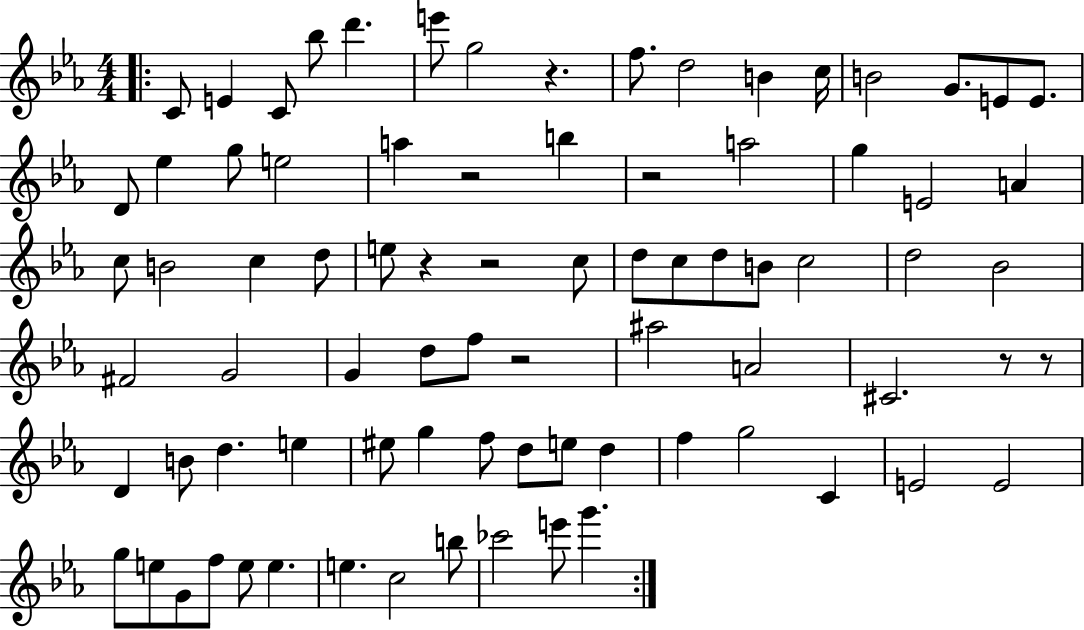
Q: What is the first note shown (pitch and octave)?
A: C4